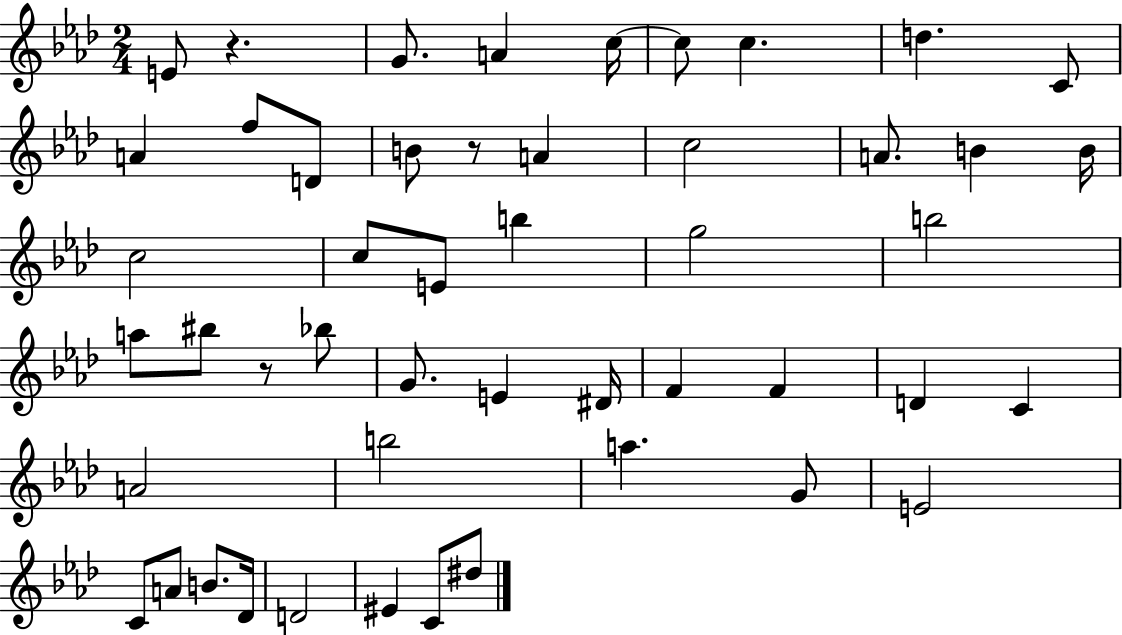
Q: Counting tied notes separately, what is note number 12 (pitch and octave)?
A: B4